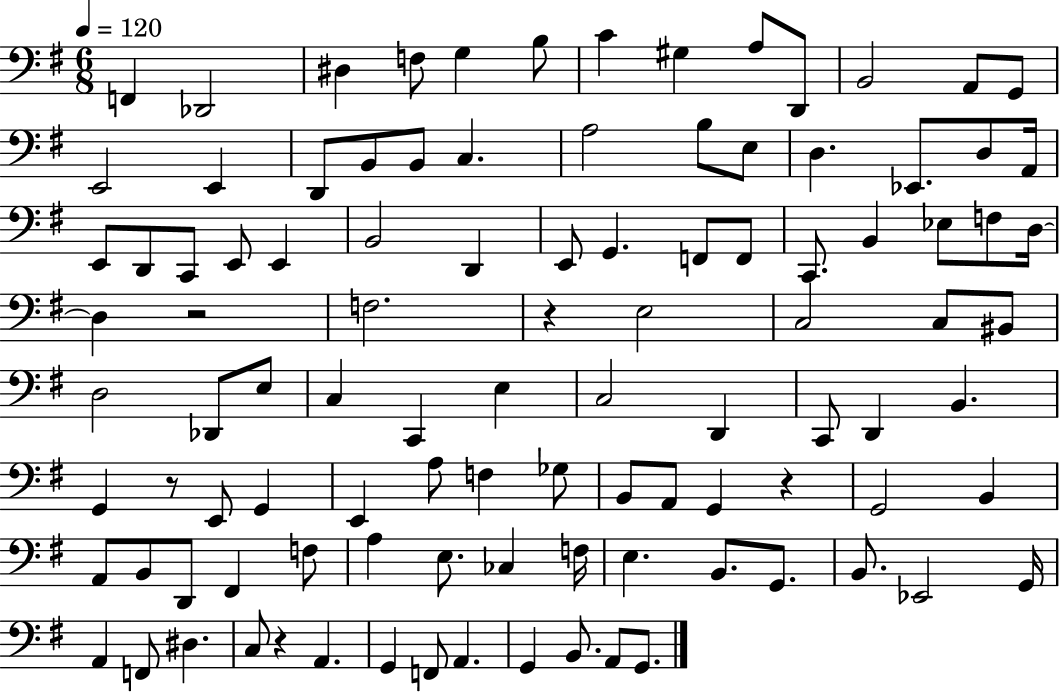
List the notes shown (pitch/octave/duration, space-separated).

F2/q Db2/h D#3/q F3/e G3/q B3/e C4/q G#3/q A3/e D2/e B2/h A2/e G2/e E2/h E2/q D2/e B2/e B2/e C3/q. A3/h B3/e E3/e D3/q. Eb2/e. D3/e A2/s E2/e D2/e C2/e E2/e E2/q B2/h D2/q E2/e G2/q. F2/e F2/e C2/e. B2/q Eb3/e F3/e D3/s D3/q R/h F3/h. R/q E3/h C3/h C3/e B#2/e D3/h Db2/e E3/e C3/q C2/q E3/q C3/h D2/q C2/e D2/q B2/q. G2/q R/e E2/e G2/q E2/q A3/e F3/q Gb3/e B2/e A2/e G2/q R/q G2/h B2/q A2/e B2/e D2/e F#2/q F3/e A3/q E3/e. Cb3/q F3/s E3/q. B2/e. G2/e. B2/e. Eb2/h G2/s A2/q F2/e D#3/q. C3/e R/q A2/q. G2/q F2/e A2/q. G2/q B2/e. A2/e G2/e.